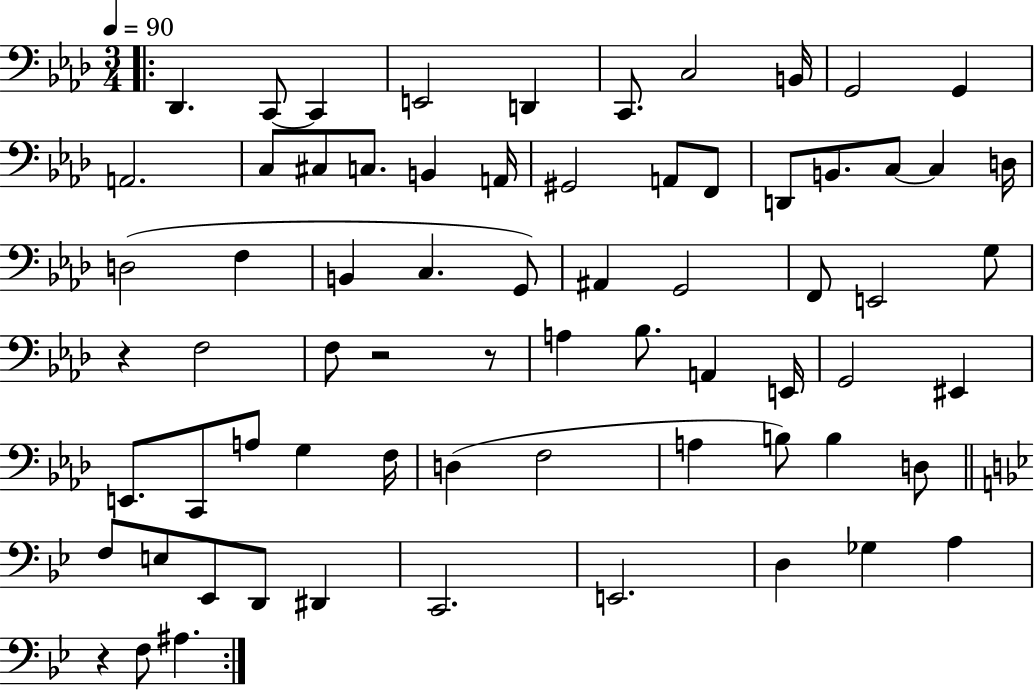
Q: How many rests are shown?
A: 4